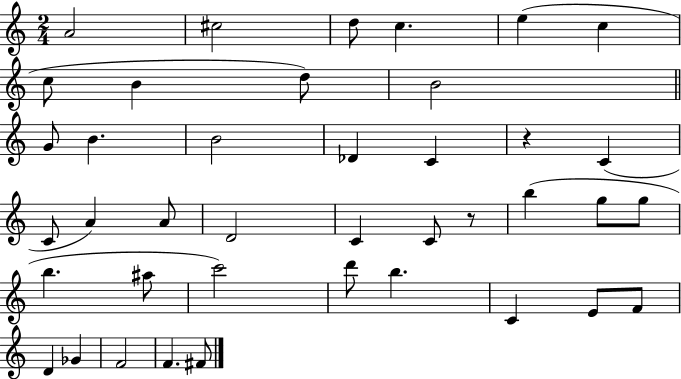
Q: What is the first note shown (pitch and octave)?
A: A4